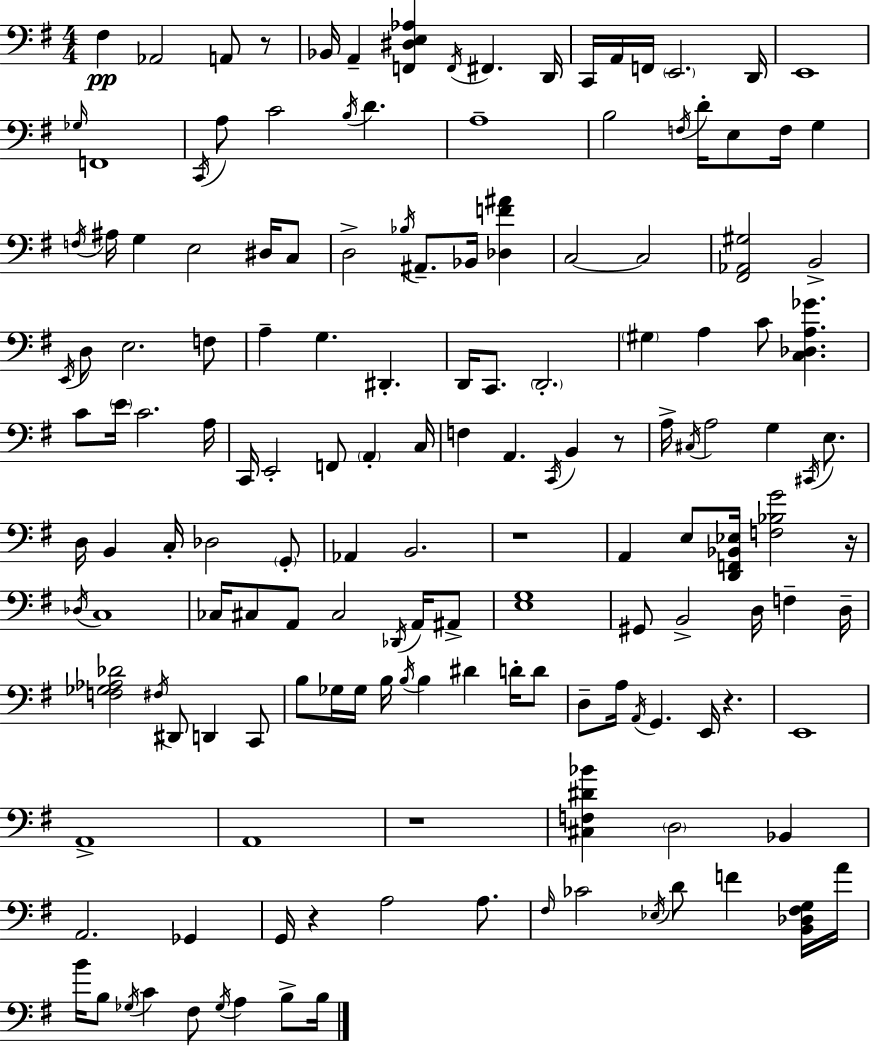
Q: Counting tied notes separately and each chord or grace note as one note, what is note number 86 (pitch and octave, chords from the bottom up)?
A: E3